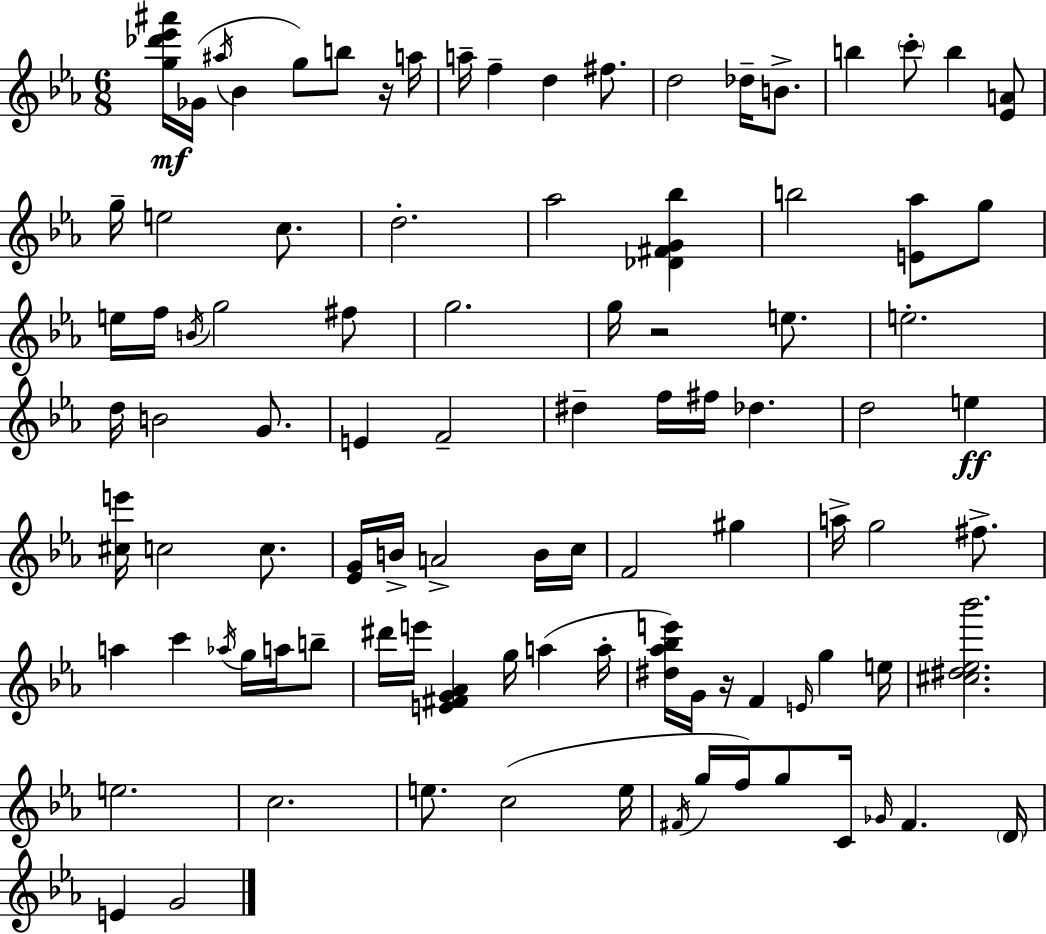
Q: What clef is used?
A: treble